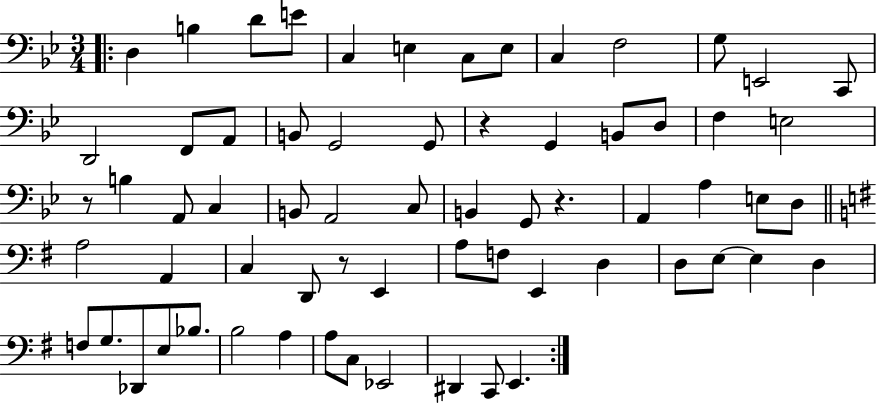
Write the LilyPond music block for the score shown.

{
  \clef bass
  \numericTimeSignature
  \time 3/4
  \key bes \major
  \repeat volta 2 { \bar ".|:" d4 b4 d'8 e'8 | c4 e4 c8 e8 | c4 f2 | g8 e,2 c,8 | \break d,2 f,8 a,8 | b,8 g,2 g,8 | r4 g,4 b,8 d8 | f4 e2 | \break r8 b4 a,8 c4 | b,8 a,2 c8 | b,4 g,8 r4. | a,4 a4 e8 d8 | \break \bar "||" \break \key e \minor a2 a,4 | c4 d,8 r8 e,4 | a8 f8 e,4 d4 | d8 e8~ e4 d4 | \break f8 g8. des,8 e8 bes8. | b2 a4 | a8 c8 ees,2 | dis,4 c,8 e,4. | \break }
}